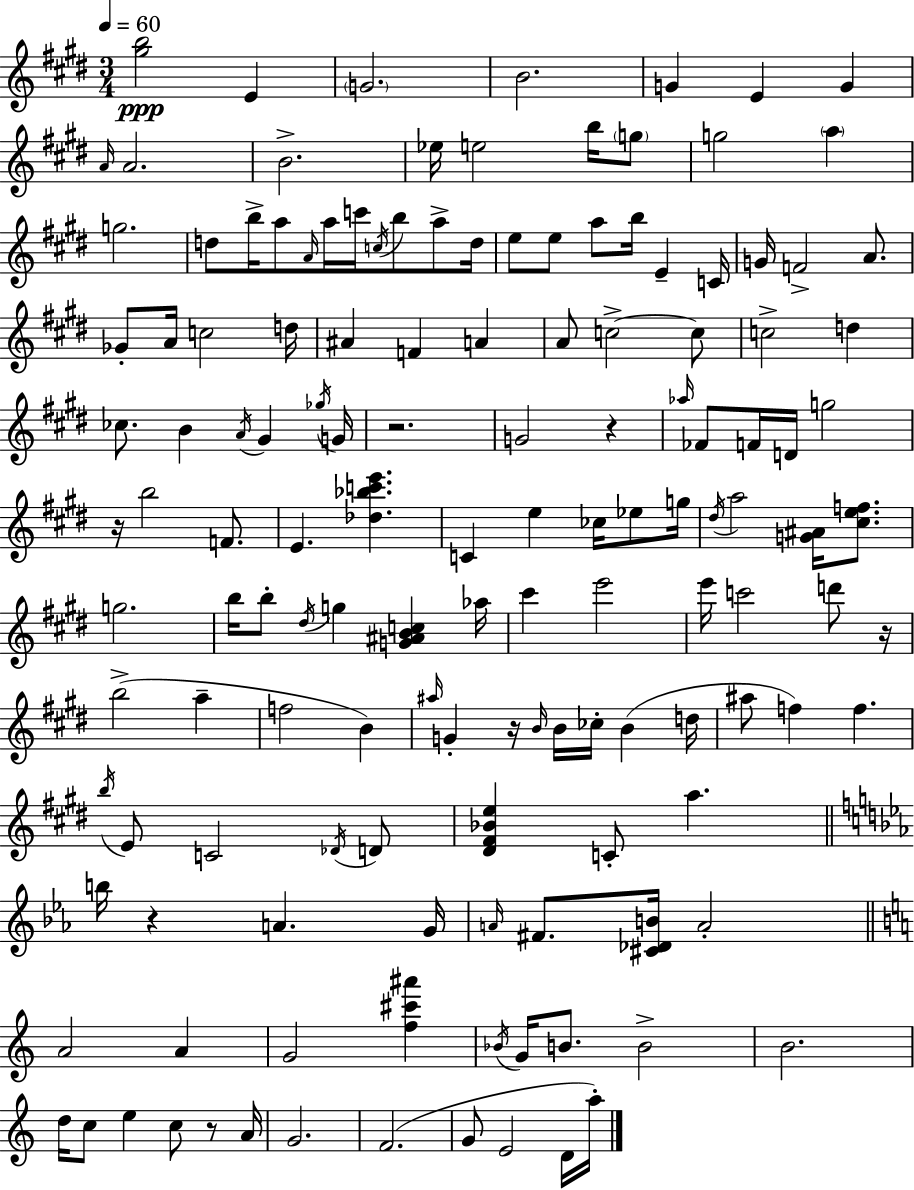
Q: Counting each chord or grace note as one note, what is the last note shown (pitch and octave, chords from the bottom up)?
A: A5